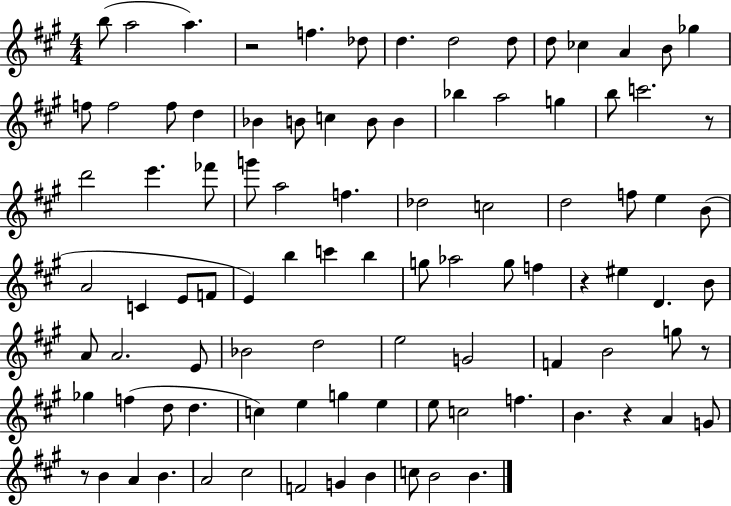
B5/e A5/h A5/q. R/h F5/q. Db5/e D5/q. D5/h D5/e D5/e Cb5/q A4/q B4/e Gb5/q F5/e F5/h F5/e D5/q Bb4/q B4/e C5/q B4/e B4/q Bb5/q A5/h G5/q B5/e C6/h. R/e D6/h E6/q. Fb6/e G6/e A5/h F5/q. Db5/h C5/h D5/h F5/e E5/q B4/e A4/h C4/q E4/e F4/e E4/q B5/q C6/q B5/q G5/e Ab5/h G5/e F5/q R/q E#5/q D4/q. B4/e A4/e A4/h. E4/e Bb4/h D5/h E5/h G4/h F4/q B4/h G5/e R/e Gb5/q F5/q D5/e D5/q. C5/q E5/q G5/q E5/q E5/e C5/h F5/q. B4/q. R/q A4/q G4/e R/e B4/q A4/q B4/q. A4/h C#5/h F4/h G4/q B4/q C5/e B4/h B4/q.